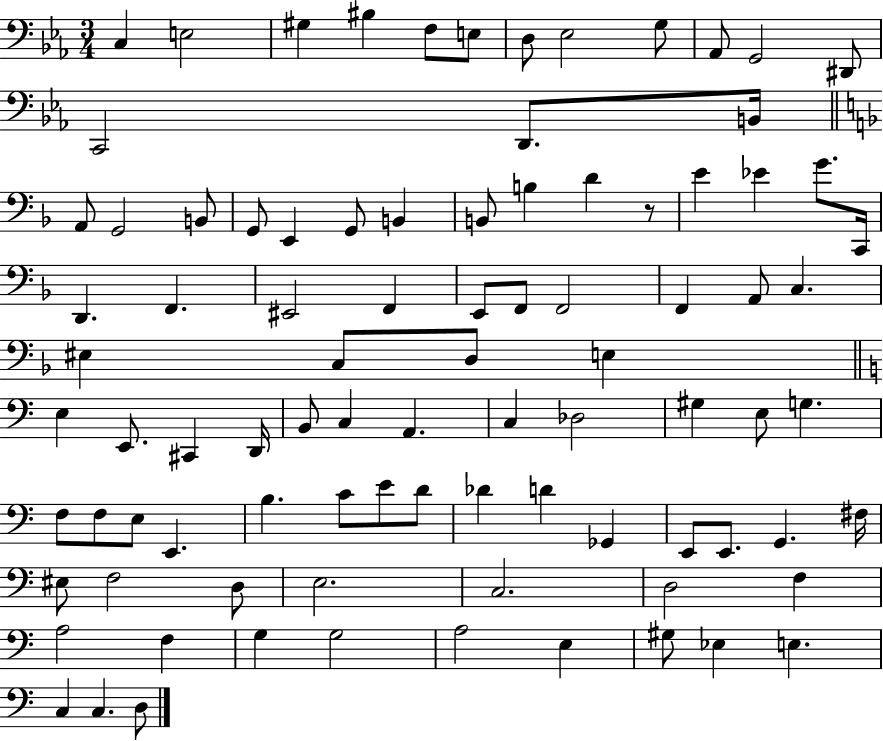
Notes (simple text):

C3/q E3/h G#3/q B#3/q F3/e E3/e D3/e Eb3/h G3/e Ab2/e G2/h D#2/e C2/h D2/e. B2/s A2/e G2/h B2/e G2/e E2/q G2/e B2/q B2/e B3/q D4/q R/e E4/q Eb4/q G4/e. C2/s D2/q. F2/q. E#2/h F2/q E2/e F2/e F2/h F2/q A2/e C3/q. E#3/q C3/e D3/e E3/q E3/q E2/e. C#2/q D2/s B2/e C3/q A2/q. C3/q Db3/h G#3/q E3/e G3/q. F3/e F3/e E3/e E2/q. B3/q. C4/e E4/e D4/e Db4/q D4/q Gb2/q E2/e E2/e. G2/q. F#3/s E#3/e F3/h D3/e E3/h. C3/h. D3/h F3/q A3/h F3/q G3/q G3/h A3/h E3/q G#3/e Eb3/q E3/q. C3/q C3/q. D3/e